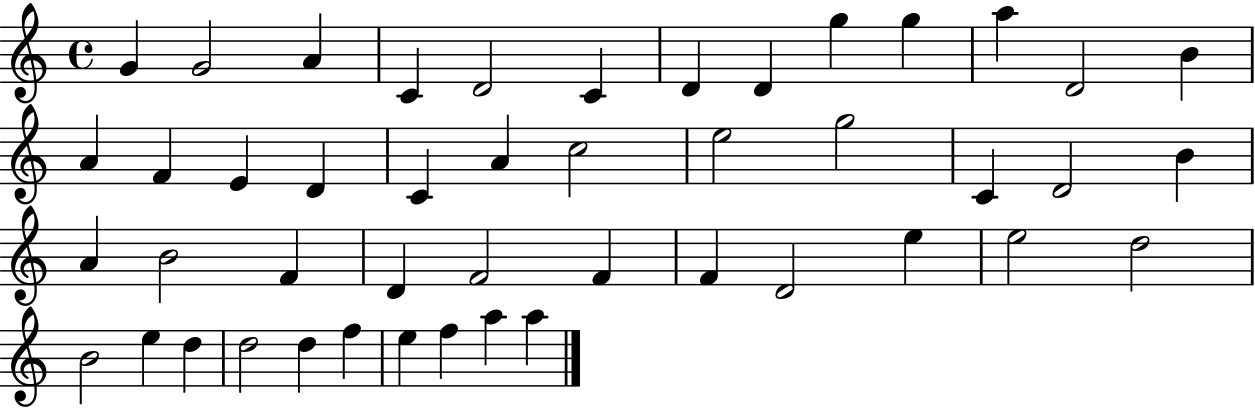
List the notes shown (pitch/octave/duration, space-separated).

G4/q G4/h A4/q C4/q D4/h C4/q D4/q D4/q G5/q G5/q A5/q D4/h B4/q A4/q F4/q E4/q D4/q C4/q A4/q C5/h E5/h G5/h C4/q D4/h B4/q A4/q B4/h F4/q D4/q F4/h F4/q F4/q D4/h E5/q E5/h D5/h B4/h E5/q D5/q D5/h D5/q F5/q E5/q F5/q A5/q A5/q